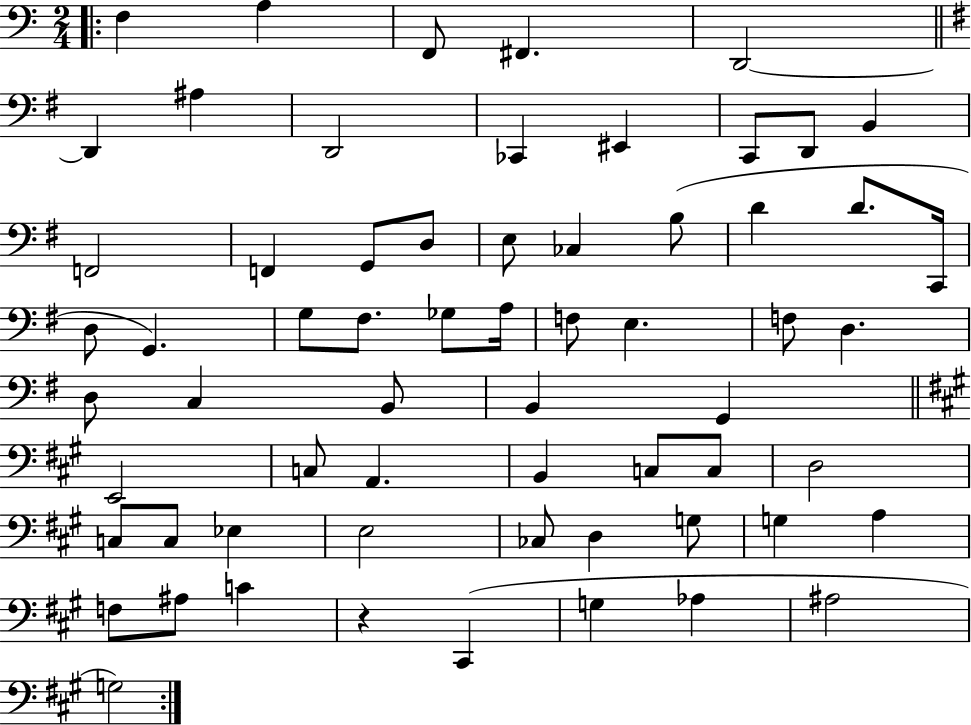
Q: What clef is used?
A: bass